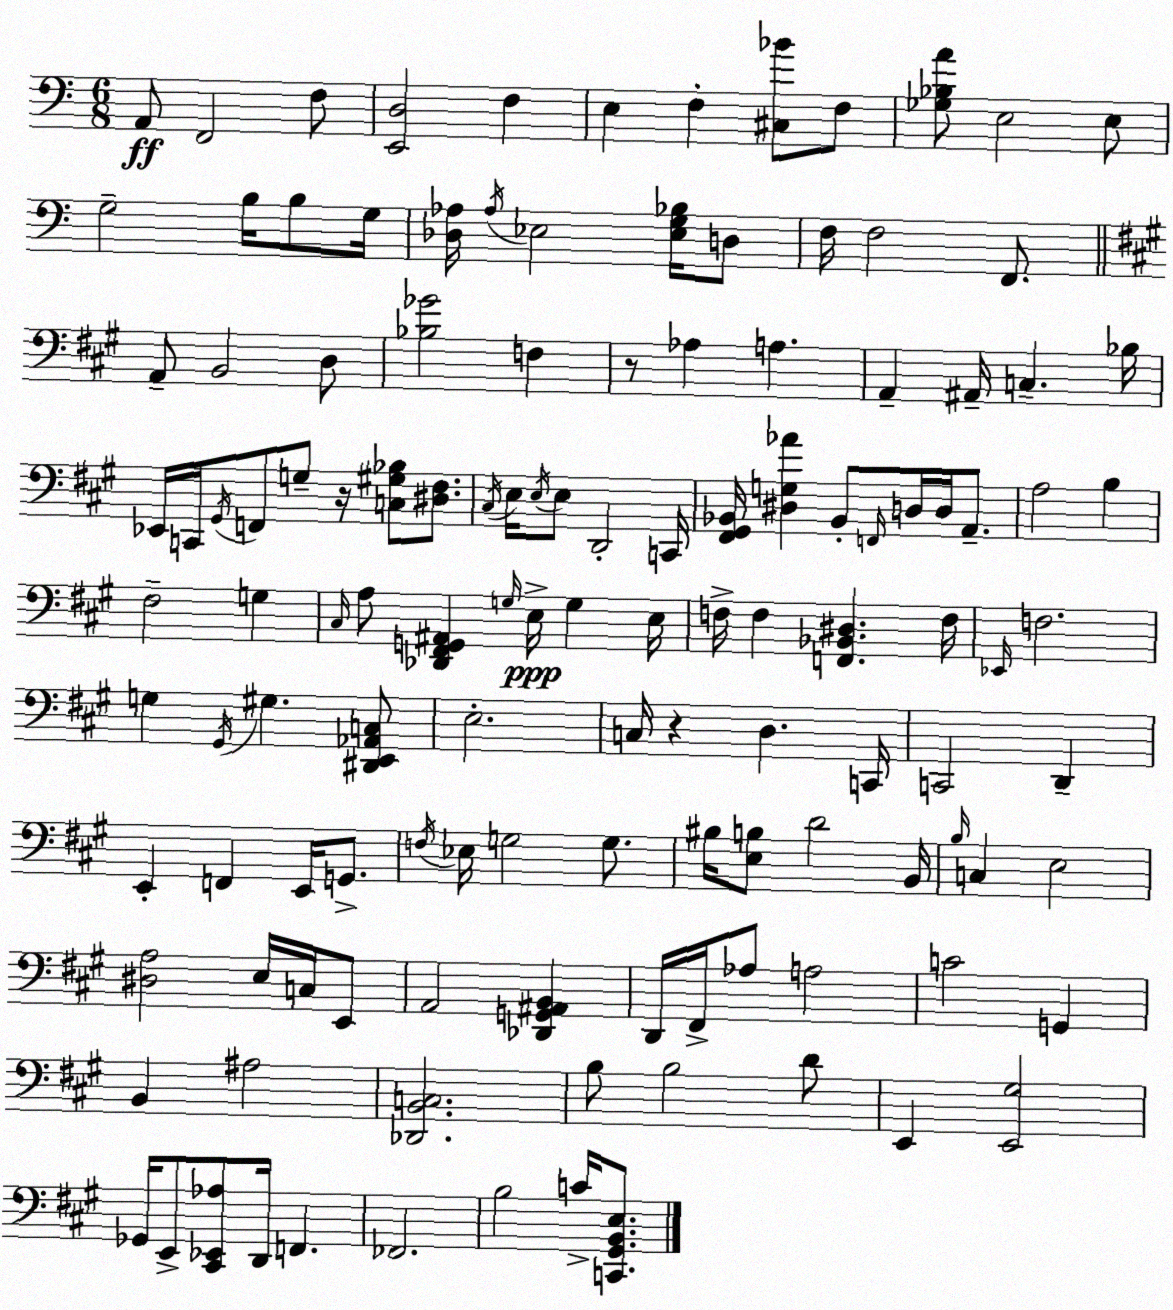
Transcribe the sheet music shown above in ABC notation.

X:1
T:
M:6/8
L:1/8
K:C clef=bass
!ff!A,, F,,4 F, | [E,,D,]4 F,2 | E,2 .F,2 [^C,_B] F, | [_G,_B,A] E,4 E, |
!tenuto!G,4 B,/2 B, G,/2 | [_D,_A,]/2 {/_A,/2} _E,4 [_E,G,_B,]/2 =D, | F,/2 F,4 F,,3/2 ||
K:A clef=bass
!tenuto!A,, B,,4 D, | [_B,_G]4 =F,2 | z _A,2 =A,3 | !tenuto!A,,2 !tenuto!^A,,/2 !tenuto!=C,3 _B,/2 |
_E,,/2 =C,,/2 {/G,,/2} =F,, !tenuto!=G, z/2 [=C,^G,_B,] [^D,^F,]3/2 | {/C,/2} E,/2 {/E,/2} E, .D,,4 =C,,/2 | [F,,G,,_B,,]/2 [^D,=G,_A]2 ._B,, {=F,,/2} =D,/2 =D,/2 !tenuto!=A,,3/2 | A,4 B,2 |
!tenuto!F,4 =G,2 | {C,/2} A, [_D,,F,,=G,,^A,,]2 {=G,/2} !ppp!!accent!E,/2 =G,2 E,/2 | !accent!=F,/2 =F,2 [=F,,_B,,^D,]3 =F,/2 | {_E,,/2} =F,6 |
=G,2 {/^G,,/2} ^G,3 [^D,,E,,_A,,=C,] | .E,6 | =C,/2 z2 D,3 =C,,/2 | =C,,4 !tenuto!D,,2 |
.E,,2 =F,,2 E,,/2 !accent!=G,,3/2 | {/=F,/2} _E,/2 =G,4 =G,3/2 | ^B,/2 [E,=B,] D4 =B,,/2 | {B,/2} =C,2 E,4 |
[^D,A,]4 E,/2 =C,/2 E,, | A,,4 [_D,,=G,,^A,,B,,]2 | D,,/2 !accent!F,,/2 _A, =A,4 | =C4 =G,,2 |
B,,2 ^A,4 | [_D,,B,,=C,]6 | B, B,4 D | E,,2 [E,,G,]4 |
_G,,/2 !accent!E,, [C,,_E,,_A,] D,,/2 =F,,3 | _F,,6 | B,4 !accent!=C/2 [=C,,G,,B,,E,]3/2 |]